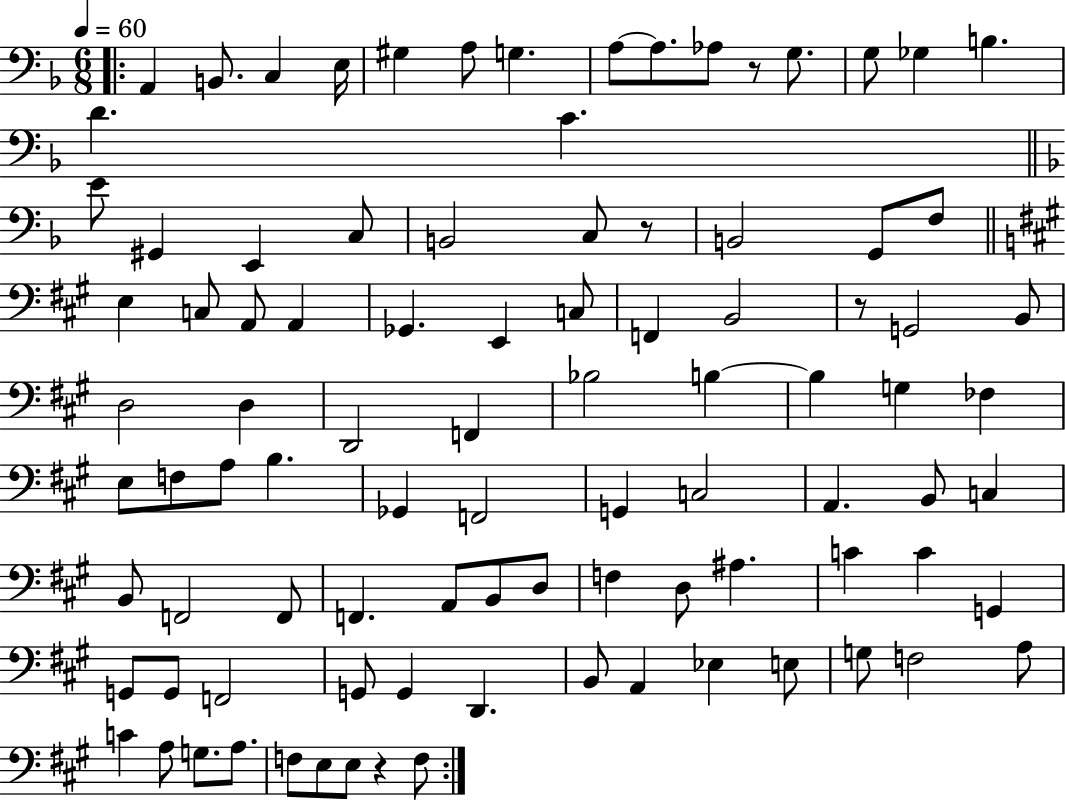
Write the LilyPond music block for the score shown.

{
  \clef bass
  \numericTimeSignature
  \time 6/8
  \key f \major
  \tempo 4 = 60
  \repeat volta 2 { \bar ".|:" a,4 b,8. c4 e16 | gis4 a8 g4. | a8~ a8. aes8 r8 g8. | g8 ges4 b4. | \break d'4. c'4. | \bar "||" \break \key d \minor e'8 gis,4 e,4 c8 | b,2 c8 r8 | b,2 g,8 f8 | \bar "||" \break \key a \major e4 c8 a,8 a,4 | ges,4. e,4 c8 | f,4 b,2 | r8 g,2 b,8 | \break d2 d4 | d,2 f,4 | bes2 b4~ | b4 g4 fes4 | \break e8 f8 a8 b4. | ges,4 f,2 | g,4 c2 | a,4. b,8 c4 | \break b,8 f,2 f,8 | f,4. a,8 b,8 d8 | f4 d8 ais4. | c'4 c'4 g,4 | \break g,8 g,8 f,2 | g,8 g,4 d,4. | b,8 a,4 ees4 e8 | g8 f2 a8 | \break c'4 a8 g8. a8. | f8 e8 e8 r4 f8 | }
}